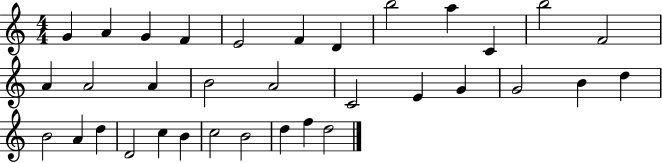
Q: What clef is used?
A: treble